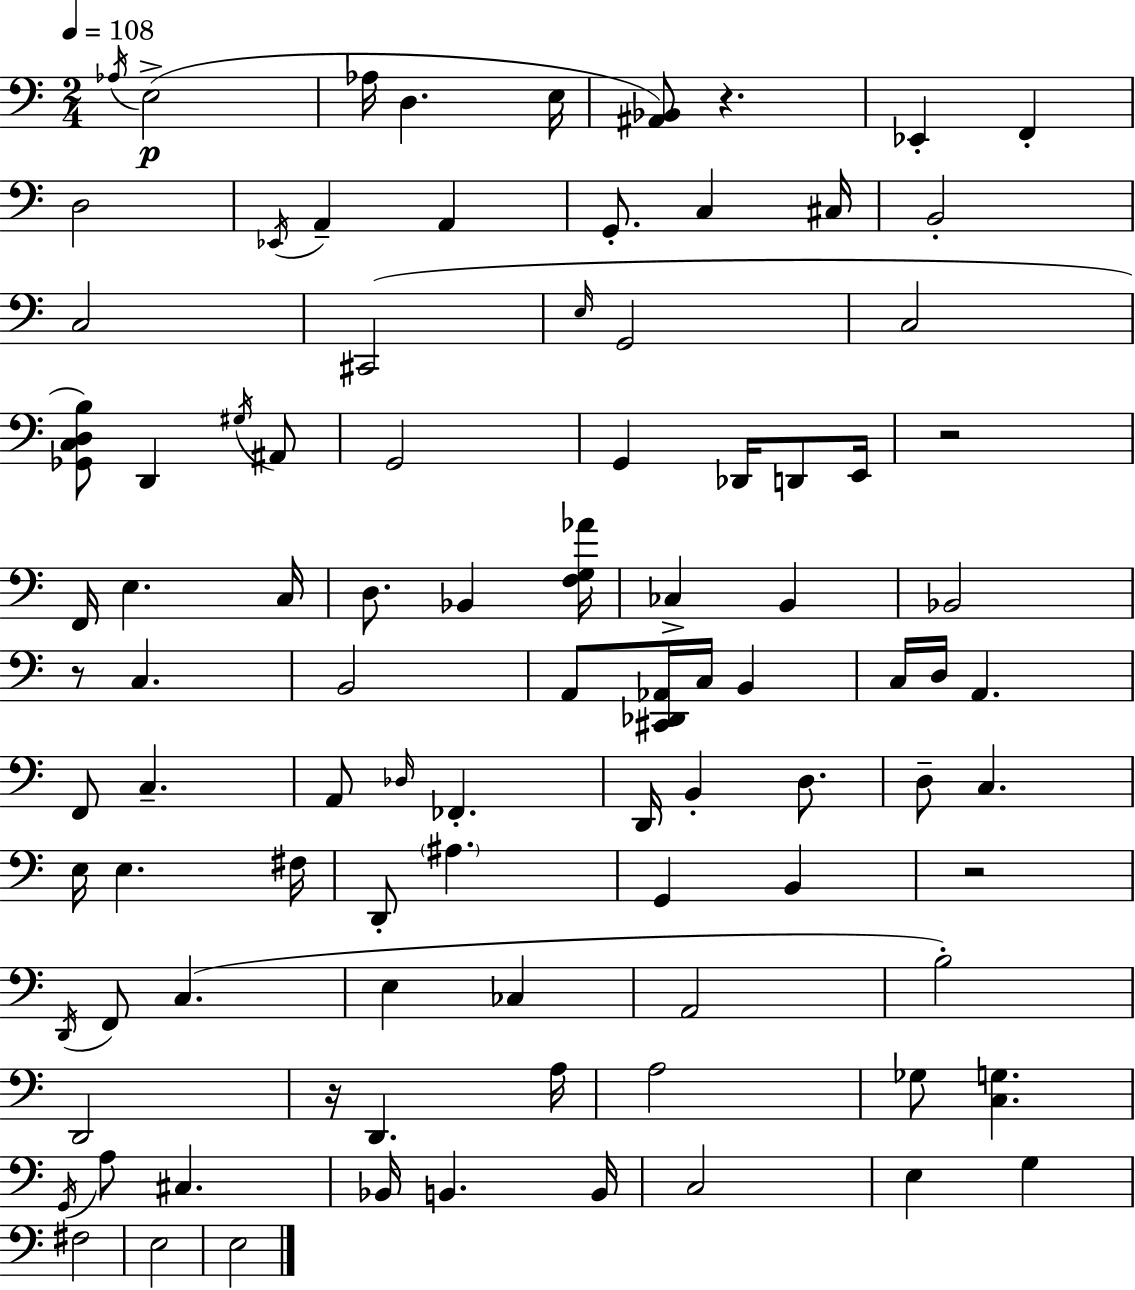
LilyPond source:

{
  \clef bass
  \numericTimeSignature
  \time 2/4
  \key c \major
  \tempo 4 = 108
  \acciaccatura { aes16 }(\p e2-> | aes16 d4. e16 | <ais, bes,>8) r4. | ees,4-. f,4-. | \break d2 | \acciaccatura { ees,16 } a,4-- a,4 | g,8.-. c4 cis16 | b,2-. | \break c2 | cis,2( | \grace { e16 } g,2 | c2 | \break <ges, c d b>8) d,4 \acciaccatura { gis16 } ais,8 | g,2 | g,4 des,16 d,8 e,16 | r2 | \break f,16 e4. c16 | d8. bes,4 <f g aes'>16 | ces4-> b,4 | bes,2 | \break r8 c4. | b,2 | a,8 <cis, des, aes,>16 c16 b,4 | c16 d16 a,4. | \break f,8 c4.-- | a,8 \grace { des16 } fes,4.-. | d,16 b,4-. d8. | d8-- c4. | \break e16 e4. fis16 | d,8-. \parenthesize ais4. | g,4 b,4 | r2 | \break \acciaccatura { d,16 } f,8 c4.( | e4 ces4 | a,2 | b2-.) | \break d,2 | r16 d,4. a16 | a2 | ges8 <c g>4. | \break \acciaccatura { g,16 } a8 cis4. | bes,16 b,4. b,16 | c2 | e4 g4 | \break fis2 | e2 | e2 | \bar "|."
}